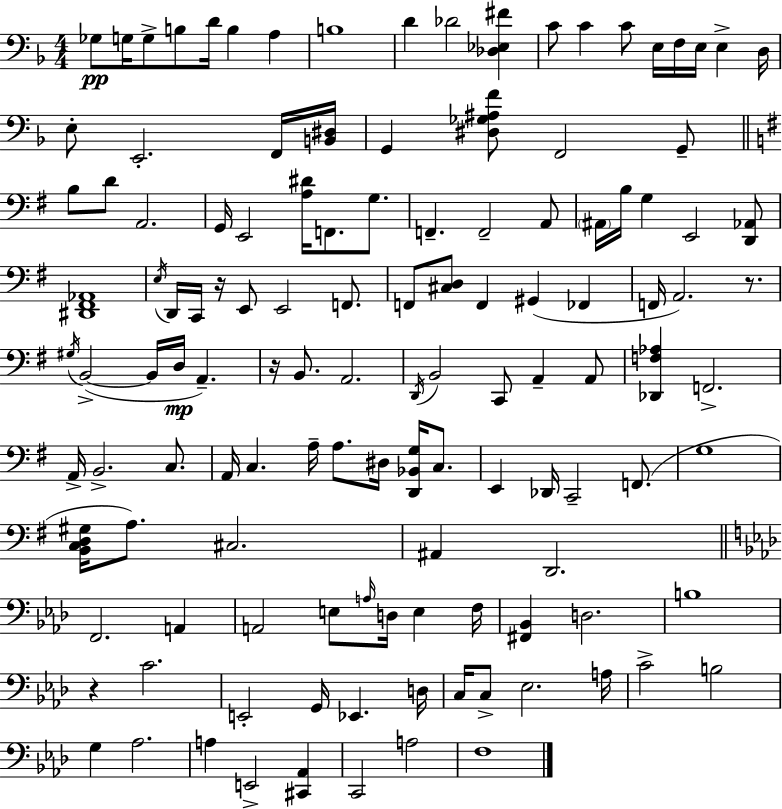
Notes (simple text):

Gb3/e G3/s G3/e B3/e D4/s B3/q A3/q B3/w D4/q Db4/h [Db3,Eb3,F#4]/q C4/e C4/q C4/e E3/s F3/s E3/s E3/q D3/s E3/e E2/h. F2/s [B2,D#3]/s G2/q [D#3,Gb3,A#3,F4]/e F2/h G2/e B3/e D4/e A2/h. G2/s E2/h [A3,D#4]/s F2/e. G3/e. F2/q. F2/h A2/e A#2/s B3/s G3/q E2/h [D2,Ab2]/e [D#2,F#2,Ab2]/w {E3/s} D2/s C2/s R/s E2/e E2/h F2/e. F2/e [C#3,D3]/e F2/q G#2/q Fb2/q F2/s A2/h. R/e. {G#3/s} B2/h B2/s D3/s A2/q. R/s B2/e. A2/h. {D2/s} B2/h C2/e A2/q A2/e [Db2,F3,Ab3]/q F2/h. A2/s B2/h. C3/e. A2/s C3/q. A3/s A3/e. D#3/s [D2,Bb2,G3]/s C3/e. E2/q Db2/s C2/h F2/e. G3/w [B2,C3,D3,G#3]/s A3/e. C#3/h. A#2/q D2/h. F2/h. A2/q A2/h E3/e {A3/s} D3/s E3/q F3/s [F#2,Bb2]/q D3/h. B3/w R/q C4/h. E2/h G2/s Eb2/q. D3/s C3/s C3/e Eb3/h. A3/s C4/h B3/h G3/q Ab3/h. A3/q E2/h [C#2,Ab2]/q C2/h A3/h F3/w